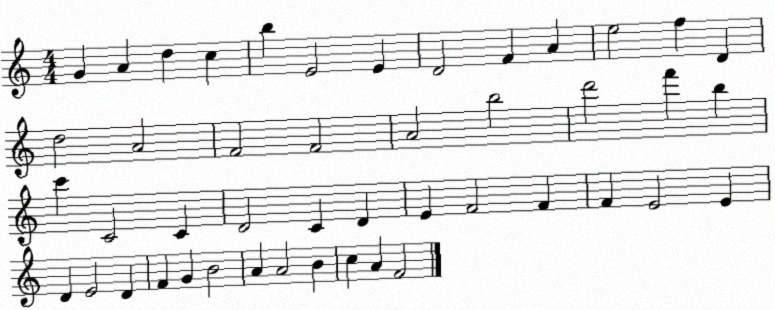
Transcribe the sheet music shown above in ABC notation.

X:1
T:
M:4/4
L:1/8
K:C
G2 A2 d2 c2 | b2 E4 E2 | D4 F2 A2 | e4 f2 D2 |
d4 A4 | F4 F4 | A4 b4 | d'4 f'2 b2 |
c'2 C4 C2 | D4 C2 D2 | E2 F4 F2 | F2 E4 E2 |
D2 E4 D2 | F2 G2 B4 | A2 A4 B2 | c2 A2 F4 |]